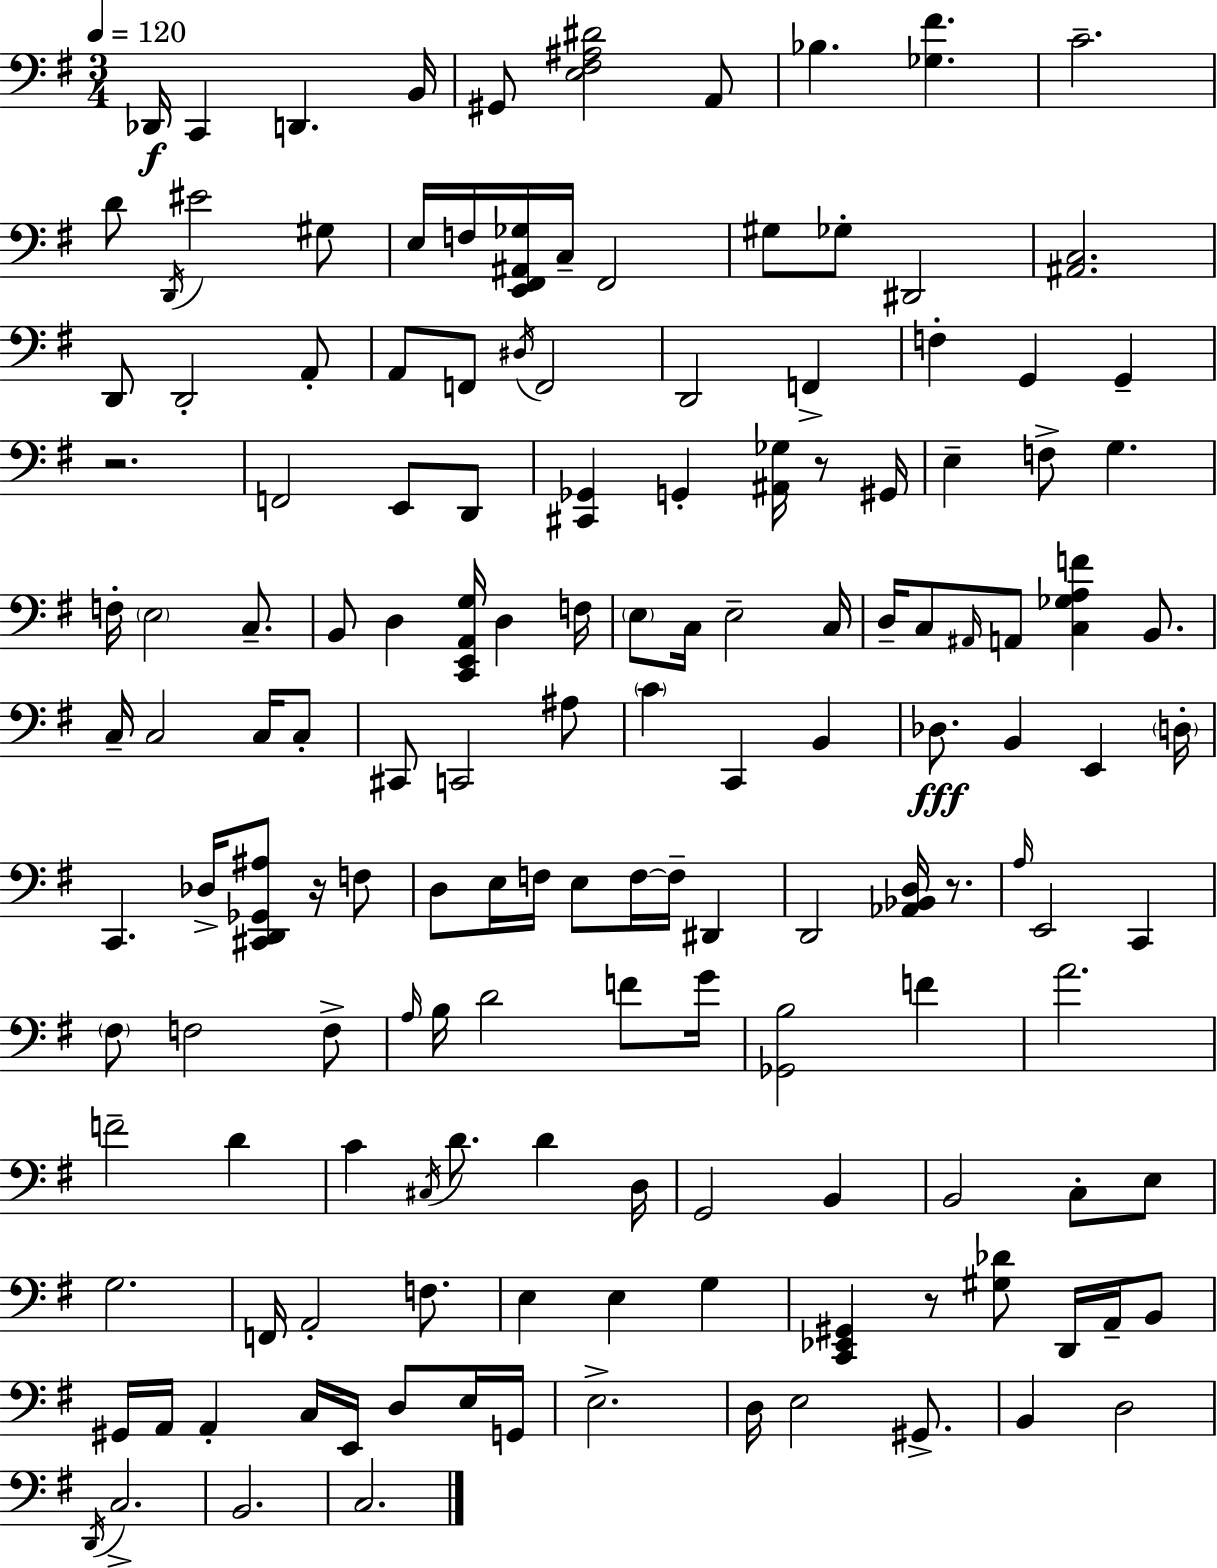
{
  \clef bass
  \numericTimeSignature
  \time 3/4
  \key e \minor
  \tempo 4 = 120
  des,16\f c,4 d,4. b,16 | gis,8 <e fis ais dis'>2 a,8 | bes4. <ges fis'>4. | c'2.-- | \break d'8 \acciaccatura { d,16 } eis'2 gis8 | e16 f16 <e, fis, ais, ges>16 c16-- fis,2 | gis8 ges8-. dis,2 | <ais, c>2. | \break d,8 d,2-. a,8-. | a,8 f,8 \acciaccatura { dis16 } f,2 | d,2 f,4-> | f4-. g,4 g,4-- | \break r2. | f,2 e,8 d,8 | <cis, ges,>4 g,4-. <ais, ges>16 r8 gis,16 | e4-- f8-> g4. | \break f16-. \parenthesize e2 c8.-- | b,8 d4 <c, e, a, g>16 d4 f16 | \parenthesize e8 c16 e2-- c16 | d16-- c8 \grace { ais,16 } a,8 <c ges a f'>4 b,8. | \break c16-- c2 c16 c8-. | cis,8 c,2 ais8 | \parenthesize c'4 c,4 b,4 | des8.\fff b,4 e,4 \parenthesize d16-. | \break c,4. des16-> <cis, d, ges, ais>8 r16 f8 | d8 e16 f16 e8 f16~ f16-- dis,4 | d,2 <aes, bes, d>16 r8. | \grace { a16 } e,2 c,4 | \break \parenthesize fis8 f2 f8-> | \grace { a16 } b16 d'2 f'8 g'16 | <ges, b>2 f'4 | a'2. | \break f'2-- d'4 | c'4 \acciaccatura { cis16 } d'8. d'4 d16 | g,2 b,4 | b,2 c8-. e8 | \break g2. | f,16 a,2-. f8. | e4 e4 g4 | <c, ees, gis,>4 r8 <gis des'>8 d,16 a,16-- b,8 | \break gis,16 a,16 a,4-. c16 e,16 d8 e16 g,16 | e2.-> | d16 e2 gis,8.-> | b,4 d2 | \break \acciaccatura { d,16 } c2.-> | b,2. | c2. | \bar "|."
}